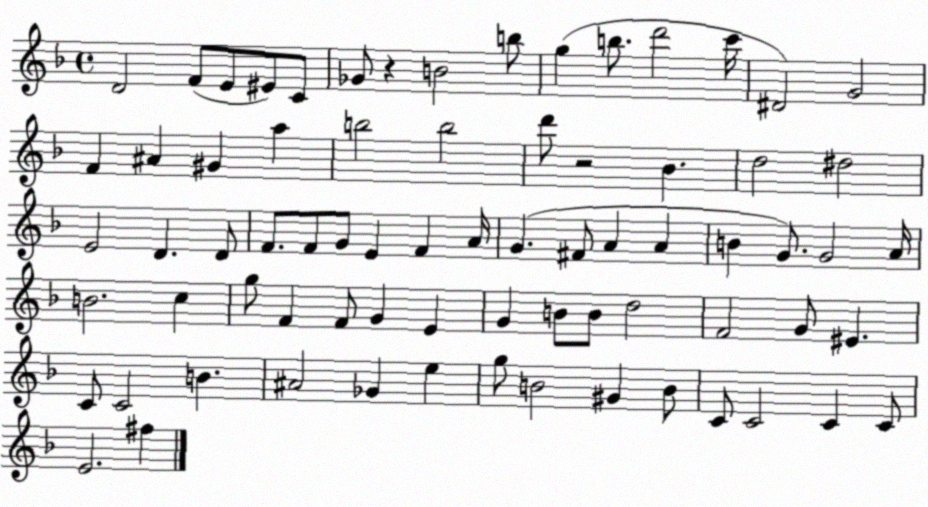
X:1
T:
M:C
L:1/8
K:F
D4 (F E ^E) C | _G z2 =B4 =b | (g2 =b3/2 d'4 c'/2 | ^D4) G4 |
F2 ^A2 ^G2 =a2 | =b4 =b4 | d' z4 B3 | d4 ^d4 |
E4 D3 D | F3/2 F G E2 F2 A/2 | (G3 ^F A2 A2 | =B2 G3/2) G4 A/2 |
=B6 c2 | g F2 F G2 E2 | G2 =B =B d4 | F4 G ^E3 |
C C4 =B3 | ^A4 _G2 e2 | g =B4 ^G2 =B | C C4 C2 C |
E6 ^f2 |]